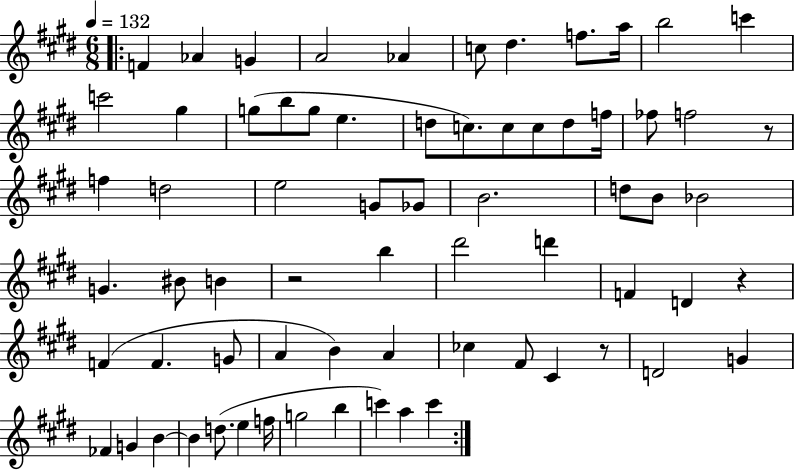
F4/q Ab4/q G4/q A4/h Ab4/q C5/e D#5/q. F5/e. A5/s B5/h C6/q C6/h G#5/q G5/e B5/e G5/e E5/q. D5/e C5/e. C5/e C5/e D5/e F5/s Fb5/e F5/h R/e F5/q D5/h E5/h G4/e Gb4/e B4/h. D5/e B4/e Bb4/h G4/q. B#4/e B4/q R/h B5/q D#6/h D6/q F4/q D4/q R/q F4/q F4/q. G4/e A4/q B4/q A4/q Cb5/q F#4/e C#4/q R/e D4/h G4/q Fb4/q G4/q B4/q B4/q D5/e. E5/q F5/s G5/h B5/q C6/q A5/q C6/q